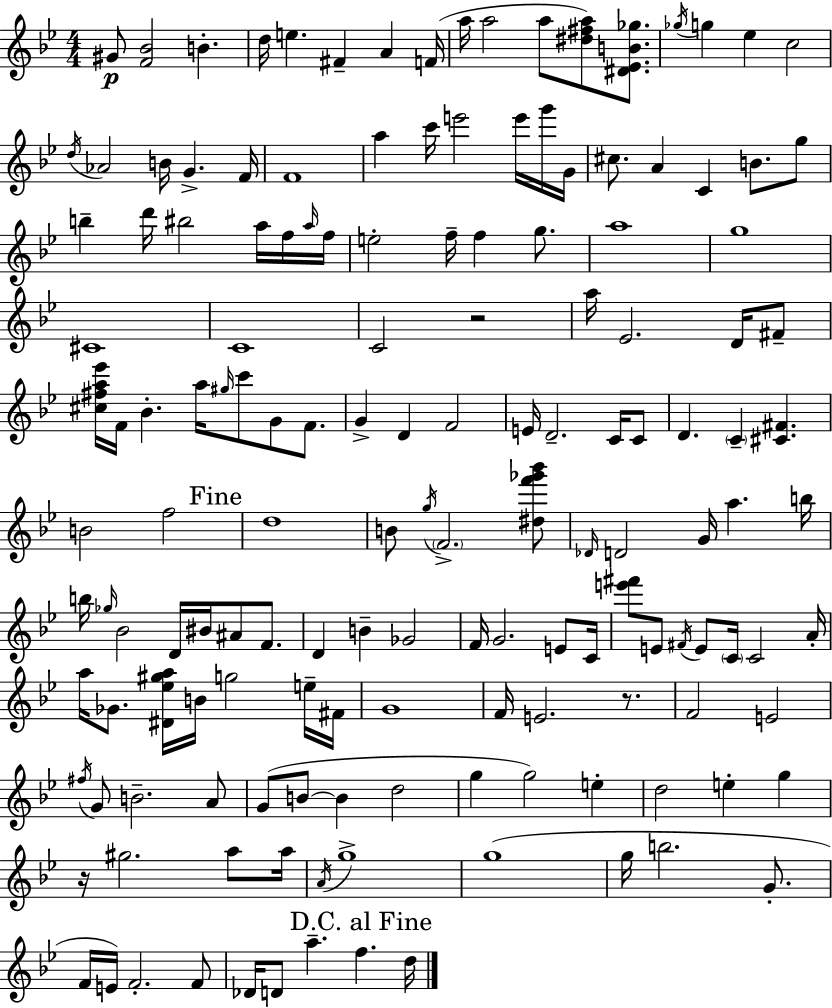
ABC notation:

X:1
T:
M:4/4
L:1/8
K:Gm
!p!^G [FB]4 .=B3 | d/2 =e3 !tenuto!^F2 A2 (=F/2 | a/2 a4 a [^d^fa]) [^DE=B_g]3/2 | {/_g/2} =g2 e2 c4 |
{/d/2} _A4 =B/2 !accent!G3 F/2 | F8 | a2 c'/2 =e'4 =e'/2 g'/2 G/2 | ^c3/2 A2 =C2 =B3/2 g |
!tenuto!=b2 d'/2 ^b4 a/2 f/2 {a/2} f/2 | .=e4 !tenuto!f/2 f2 g3/2 | a8 | g8 |
^C8 | C8 | C4 z4 | a/2 E6 D/2 !tenuto!^F |
[^c^fae']/2 =F/2 .B3 a/2 {^g/2} =c' =G =F3/2 | !accent!G2 D2 F4 | =E/2 !tenuto!D6 C/2 C | D3 !tenuto!C2 [^C^F]3 |
=B4 f4 "^Fine"| d8 | =B {/g/2} !accent!F6 [^df'_g'_b'] | {_D/2} =D4 G/2 a3 =b/2 |
=b/2 {_g/2} _B4 D/2 ^B/2 ^A F3/2 | D2 !tenuto!=B2 _G4 | F/2 G6 =E C/2 | [=e'^f'] =E {/^F/2} =E C/2 C4 .A/2 |
a/2 _G3/2 [^De^ga]/2 =B/2 =g4 !tenuto!=e/2 ^F/2 | G8 | F/2 =E6 z3/2 | F4 =E4 |
{/^f/2} G !tenuto!=B6 A | (G =B- =B2 d4 | g2 g4) .=e2 | d4 .=e2 g2 |
z/2 ^g6 a a/2 | {/A/2} !accent!g8 | (g8 | g/2 =b6 .G3/2 |
F/2 =E/2) .F6 F | _D/2 =D !tenuto!a3 f3 =d/2 "^D.C. al Fine"|]